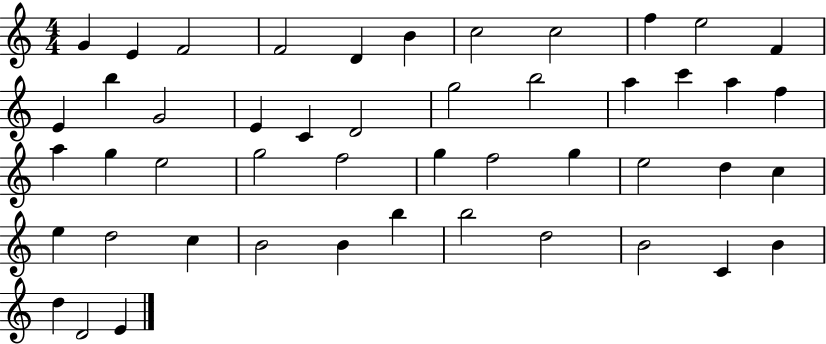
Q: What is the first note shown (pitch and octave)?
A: G4